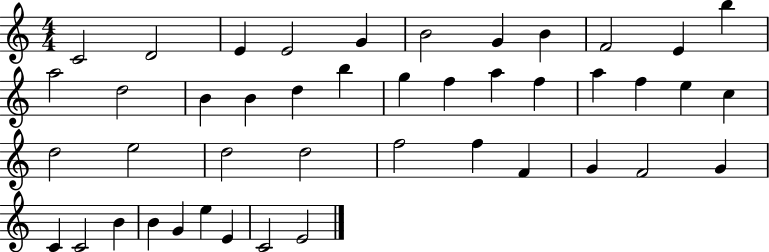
C4/h D4/h E4/q E4/h G4/q B4/h G4/q B4/q F4/h E4/q B5/q A5/h D5/h B4/q B4/q D5/q B5/q G5/q F5/q A5/q F5/q A5/q F5/q E5/q C5/q D5/h E5/h D5/h D5/h F5/h F5/q F4/q G4/q F4/h G4/q C4/q C4/h B4/q B4/q G4/q E5/q E4/q C4/h E4/h